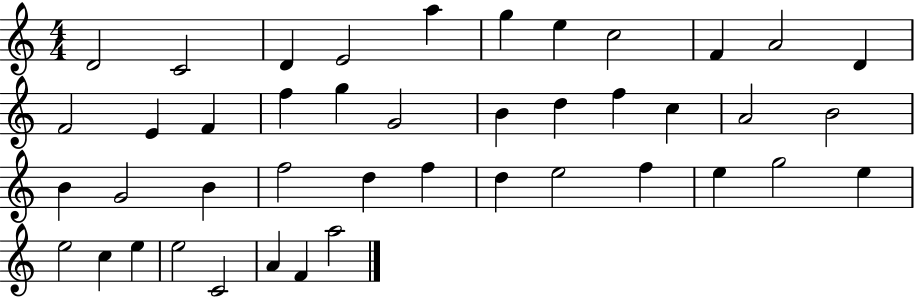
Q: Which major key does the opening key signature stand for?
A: C major